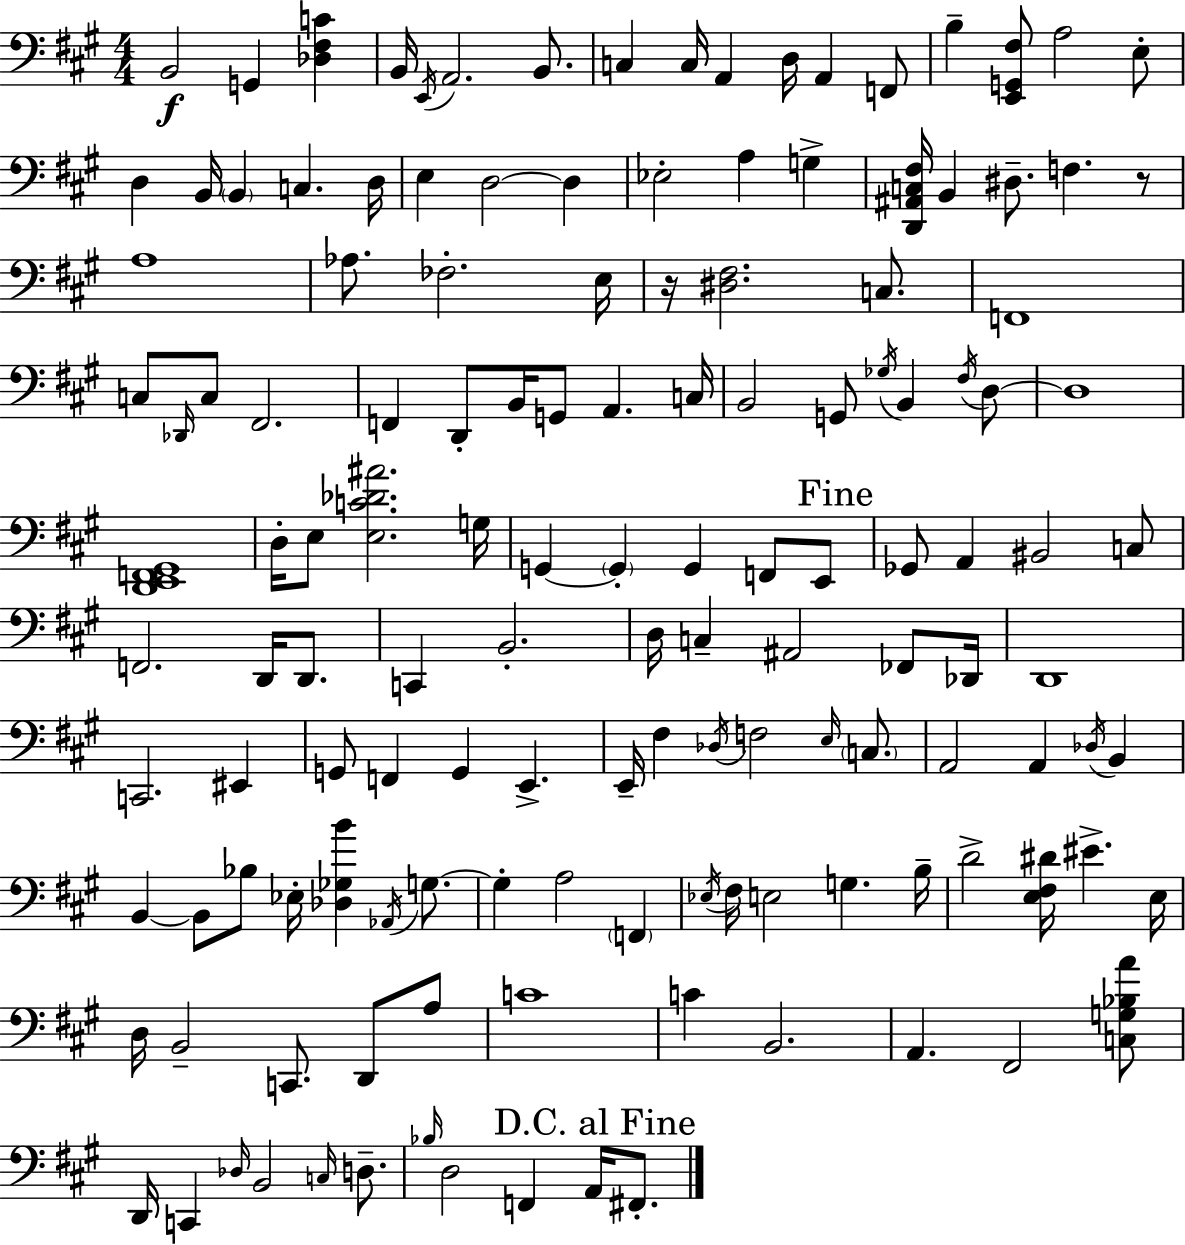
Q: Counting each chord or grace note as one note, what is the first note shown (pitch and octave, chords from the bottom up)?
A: B2